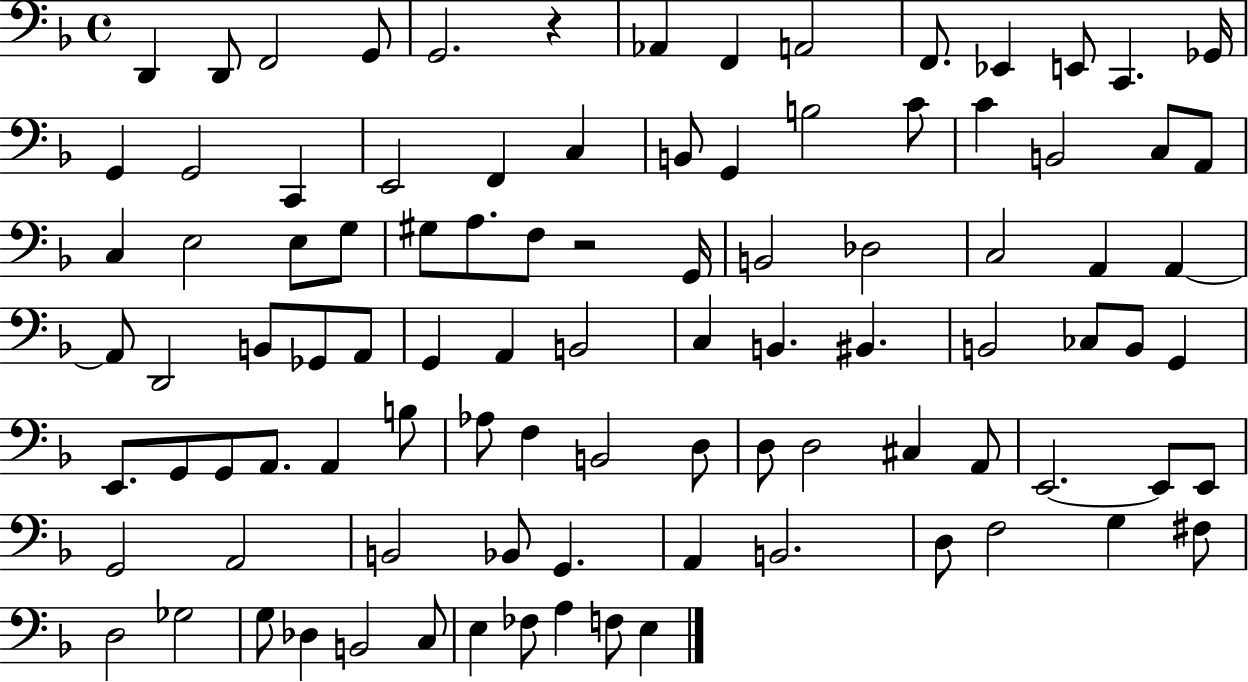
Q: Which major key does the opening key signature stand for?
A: F major